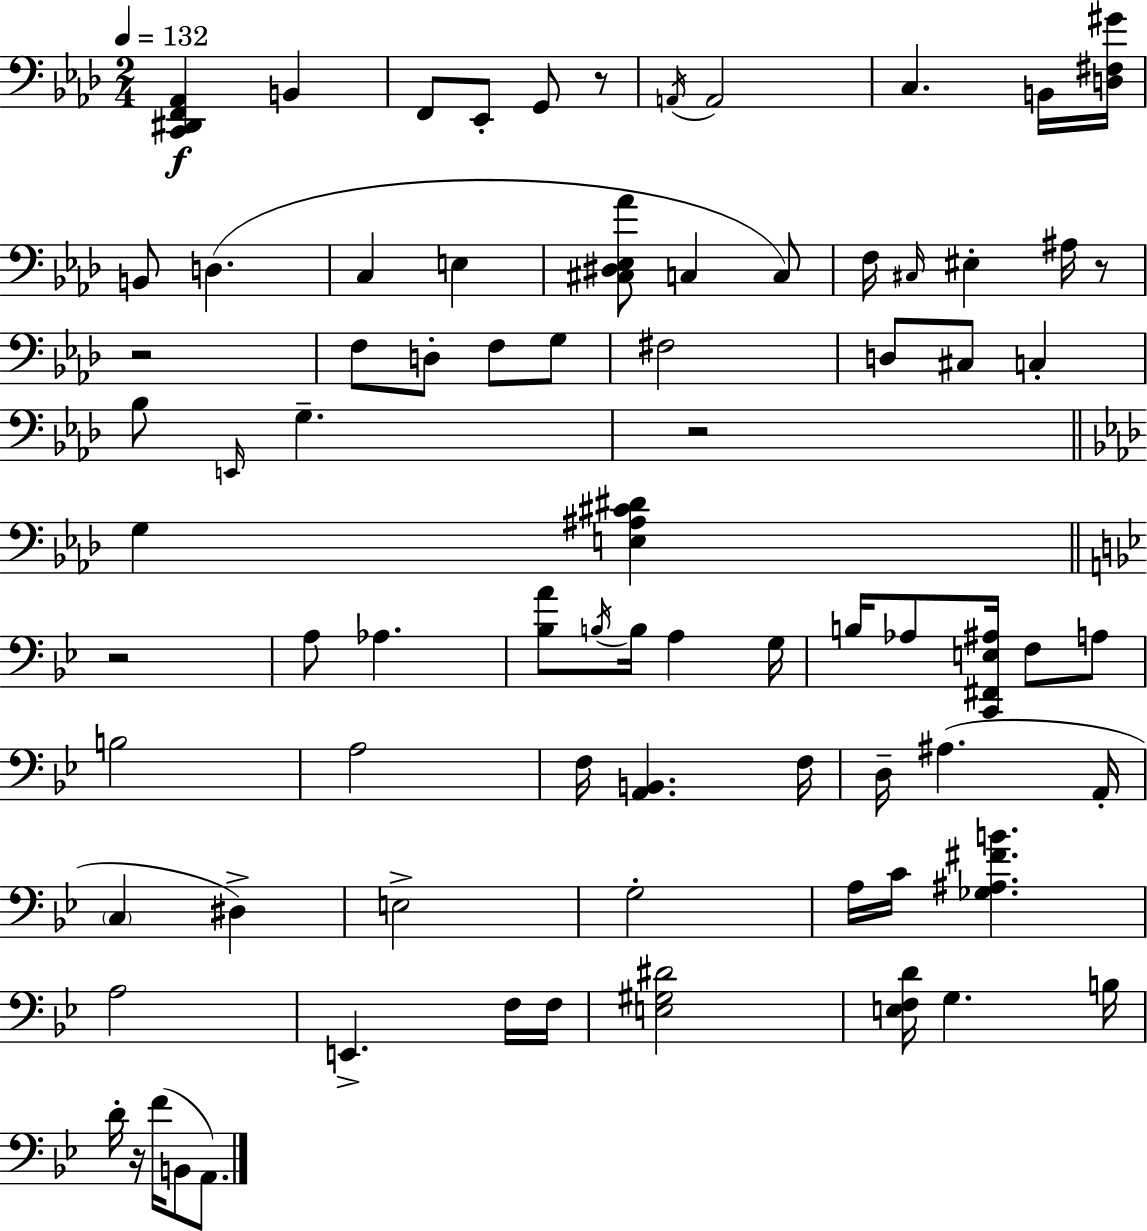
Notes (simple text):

[C2,D#2,F2,Ab2]/q B2/q F2/e Eb2/e G2/e R/e {A2/s} A2/h C3/q. B2/s [D3,F#3,G#4]/s B2/e D3/q. C3/q E3/q [C#3,D#3,Eb3,Ab4]/e C3/q C3/e F3/s {C#3/s} E#3/q A#3/s R/e R/h F3/e D3/e F3/e G3/e F#3/h D3/e C#3/e C3/q Bb3/e {E2/s} G3/q. R/h G3/q [E3,A#3,C#4,D#4]/q R/h A3/e Ab3/q. [Bb3,A4]/e {B3/s} B3/s A3/q G3/s B3/s Ab3/e [C2,F#2,E3,A#3]/s F3/e A3/e B3/h A3/h F3/s [A2,B2]/q. F3/s D3/s A#3/q. A2/s C3/q D#3/q E3/h G3/h A3/s C4/s [Gb3,A#3,F#4,B4]/q. A3/h E2/q. F3/s F3/s [E3,G#3,D#4]/h [E3,F3,D4]/s G3/q. B3/s D4/s R/s F4/s B2/e A2/e.